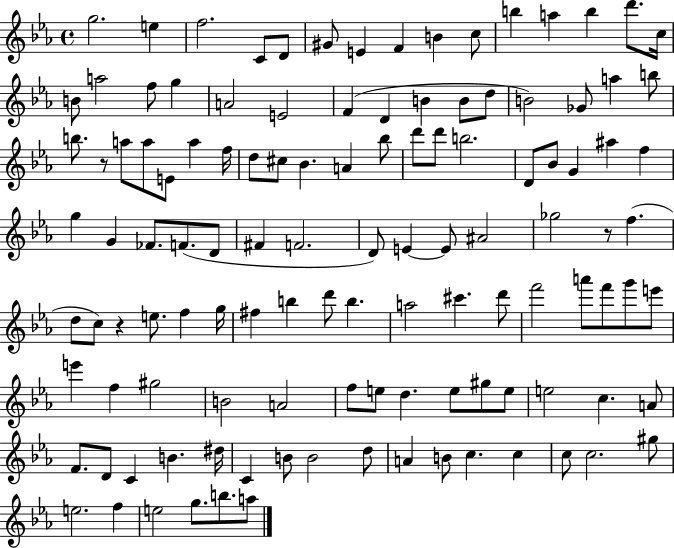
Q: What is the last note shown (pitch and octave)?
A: A5